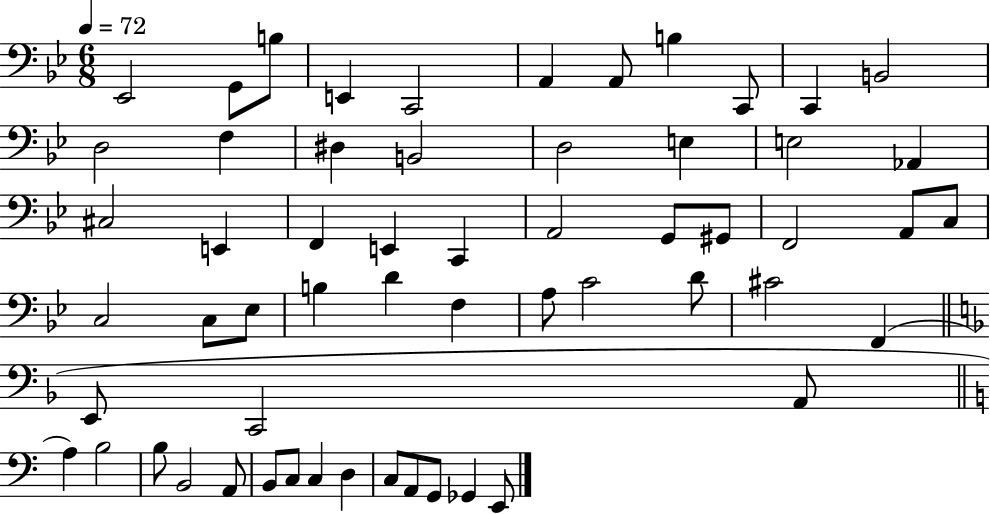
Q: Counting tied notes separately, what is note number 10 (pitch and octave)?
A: C2